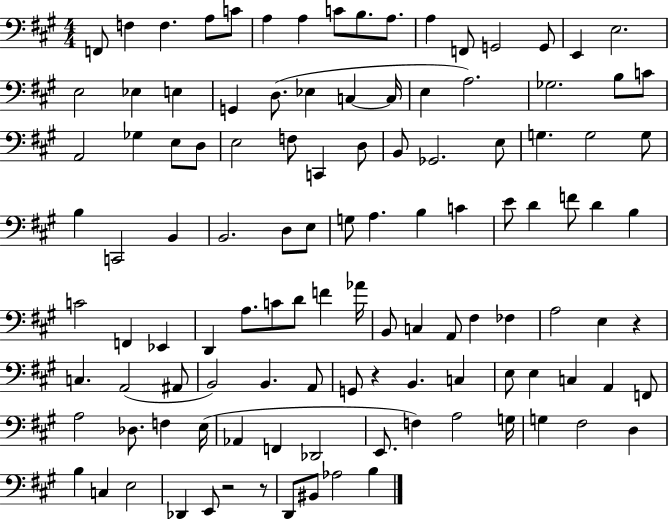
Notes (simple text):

F2/e F3/q F3/q. A3/e C4/e A3/q A3/q C4/e B3/e. A3/e. A3/q F2/e G2/h G2/e E2/q E3/h. E3/h Eb3/q E3/q G2/q D3/e. Eb3/q C3/q C3/s E3/q A3/h. Gb3/h. B3/e C4/e A2/h Gb3/q E3/e D3/e E3/h F3/e C2/q D3/e B2/e Gb2/h. E3/e G3/q. G3/h G3/e B3/q C2/h B2/q B2/h. D3/e E3/e G3/e A3/q. B3/q C4/q E4/e D4/q F4/e D4/q B3/q C4/h F2/q Eb2/q D2/q A3/e. C4/e D4/e F4/q Ab4/s B2/e C3/q A2/e F#3/q Fb3/q A3/h E3/q R/q C3/q. A2/h A#2/e B2/h B2/q. A2/e G2/e R/q B2/q. C3/q E3/e E3/q C3/q A2/q F2/e A3/h Db3/e. F3/q E3/s Ab2/q F2/q Db2/h E2/e. F3/q A3/h G3/s G3/q F#3/h D3/q B3/q C3/q E3/h Db2/q E2/e R/h R/e D2/e B#2/e Ab3/h B3/q